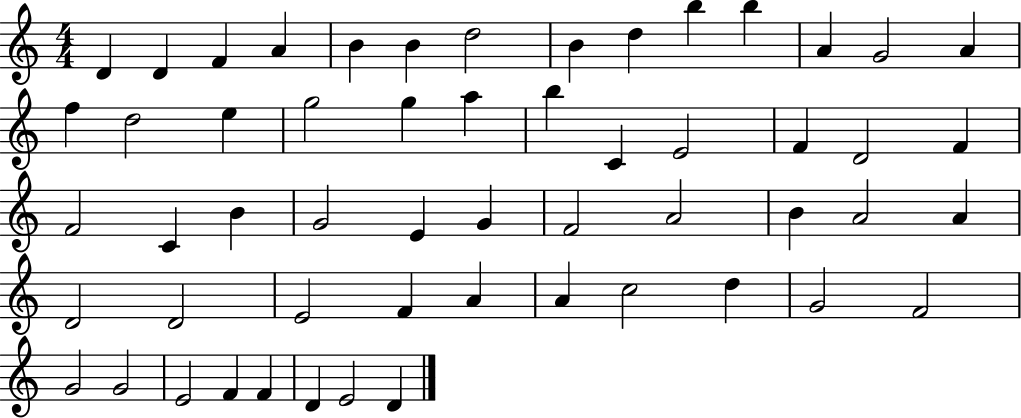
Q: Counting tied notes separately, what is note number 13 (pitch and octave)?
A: G4